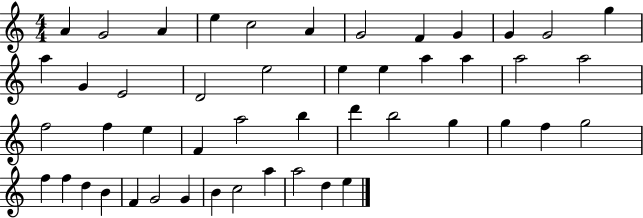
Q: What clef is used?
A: treble